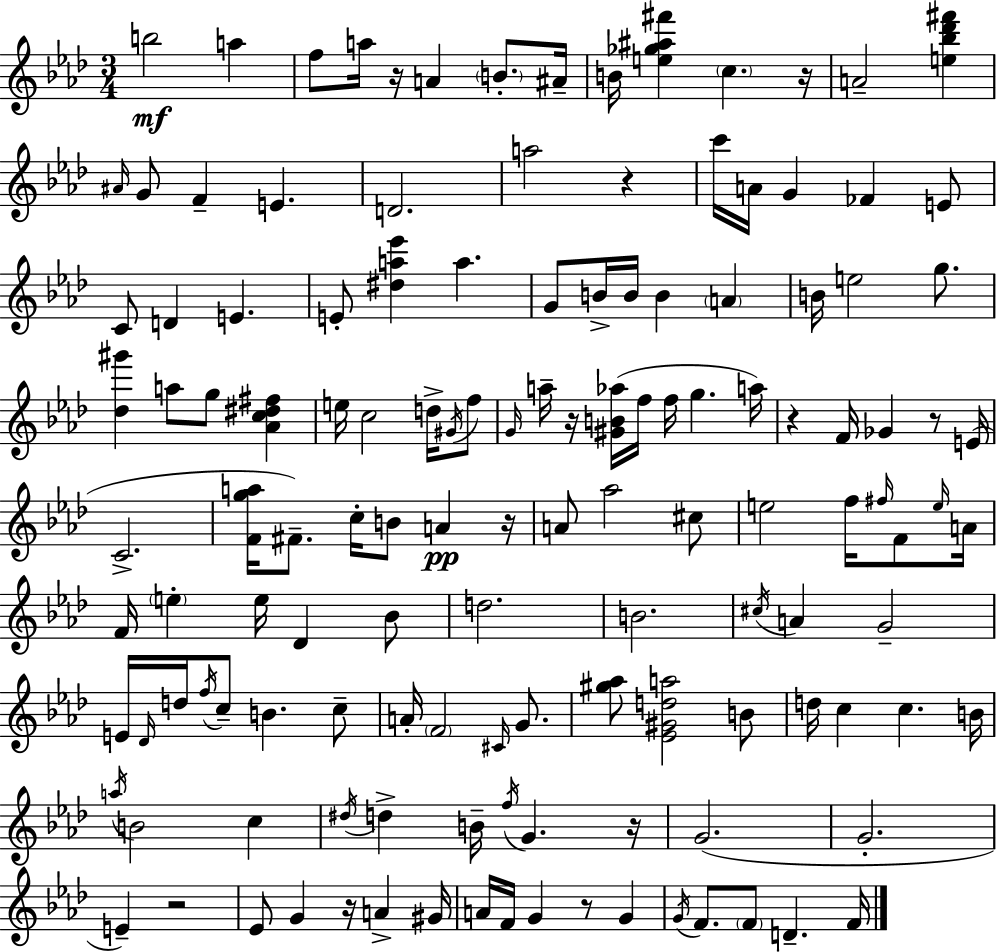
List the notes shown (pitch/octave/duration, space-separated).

B5/h A5/q F5/e A5/s R/s A4/q B4/e. A#4/s B4/s [E5,Gb5,A#5,F#6]/q C5/q. R/s A4/h [E5,Bb5,Db6,F#6]/q {A#4/s} G4/e F4/q E4/q. D4/h. A5/h R/q C6/s A4/s G4/q Fb4/q E4/e C4/e D4/q E4/q. E4/e [D#5,A5,Eb6]/q A5/q. G4/e B4/s B4/s B4/q A4/q B4/s E5/h G5/e. [Db5,G#6]/q A5/e G5/e [Ab4,C5,D#5,F#5]/q E5/s C5/h D5/s {G#4/s} F5/e {G4/s} A5/s R/s [G#4,B4,Ab5]/s F5/s F5/s G5/q. A5/s R/q F4/s Gb4/q R/e E4/s C4/h. [F4,G5,A5]/s F#4/e. C5/s B4/e A4/q R/s A4/e Ab5/h C#5/e E5/h F5/s {F#5/s} F4/e {E5/s} A4/s F4/s E5/q E5/s Db4/q Bb4/e D5/h. B4/h. {C#5/s} A4/q G4/h E4/s {Db4/s} D5/s {F5/s} C5/e B4/q. C5/e A4/s F4/h {C#4/s} G4/e. [G#5,Ab5]/e [Eb4,G#4,D5,A5]/h B4/e D5/s C5/q C5/q. B4/s {A5/s} B4/h C5/q {D#5/s} D5/q B4/s {F5/s} G4/q. R/s G4/h. G4/h. E4/q R/h Eb4/e G4/q R/s A4/q G#4/s A4/s F4/s G4/q R/e G4/q {G4/s} F4/e. F4/e D4/q. F4/s